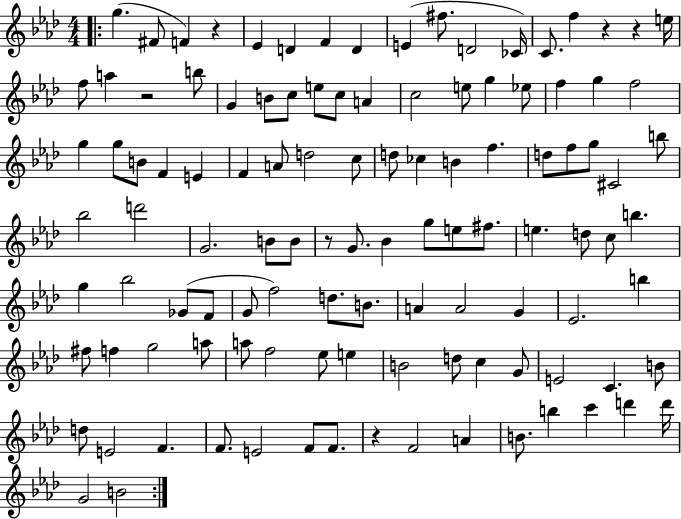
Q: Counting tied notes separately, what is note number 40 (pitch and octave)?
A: D5